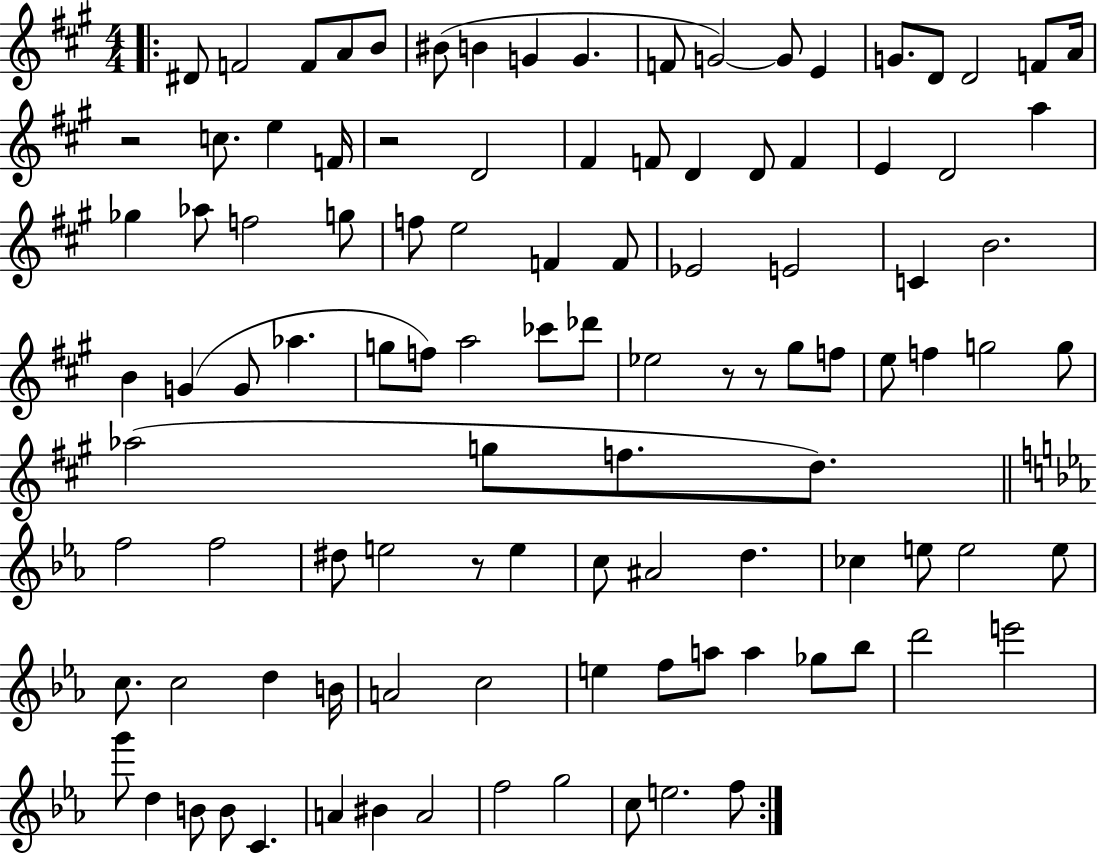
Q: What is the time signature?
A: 4/4